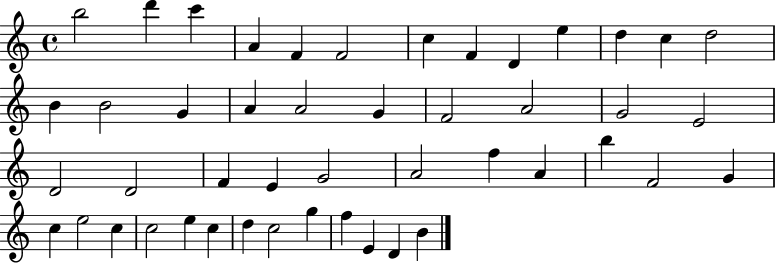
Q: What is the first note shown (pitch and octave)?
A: B5